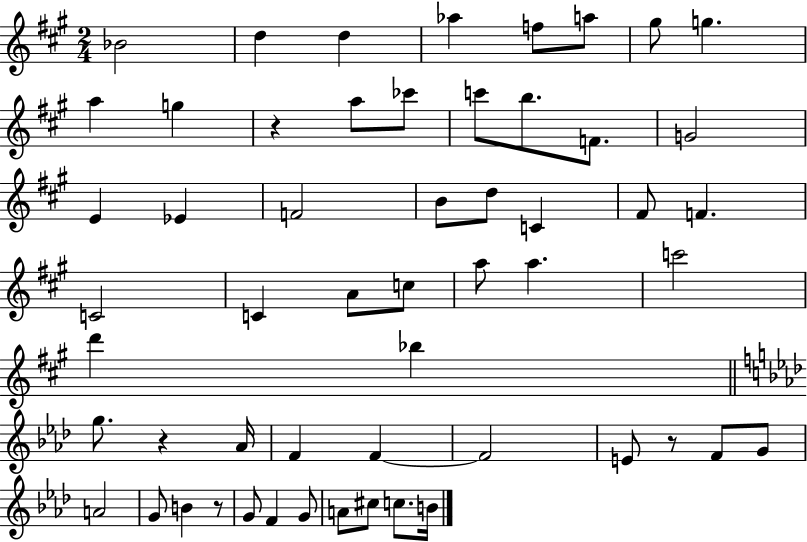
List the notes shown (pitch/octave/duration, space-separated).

Bb4/h D5/q D5/q Ab5/q F5/e A5/e G#5/e G5/q. A5/q G5/q R/q A5/e Cb6/e C6/e B5/e. F4/e. G4/h E4/q Eb4/q F4/h B4/e D5/e C4/q F#4/e F4/q. C4/h C4/q A4/e C5/e A5/e A5/q. C6/h D6/q Bb5/q G5/e. R/q Ab4/s F4/q F4/q F4/h E4/e R/e F4/e G4/e A4/h G4/e B4/q R/e G4/e F4/q G4/e A4/e C#5/e C5/e. B4/s